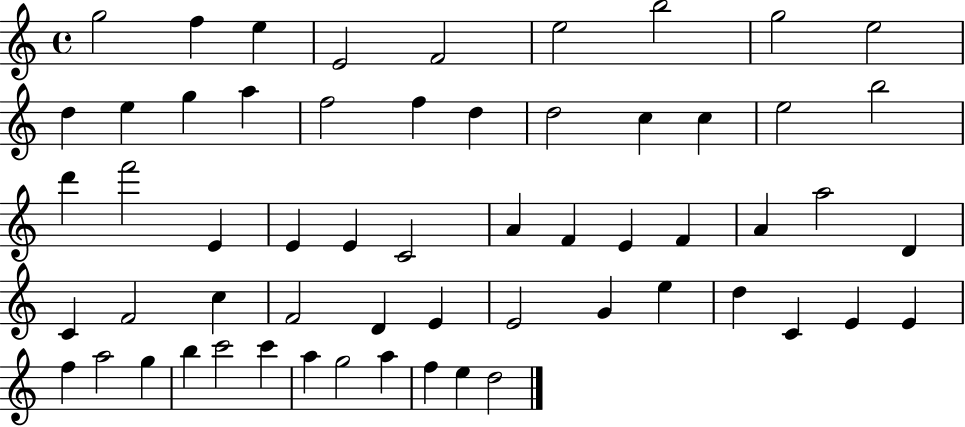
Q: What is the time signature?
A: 4/4